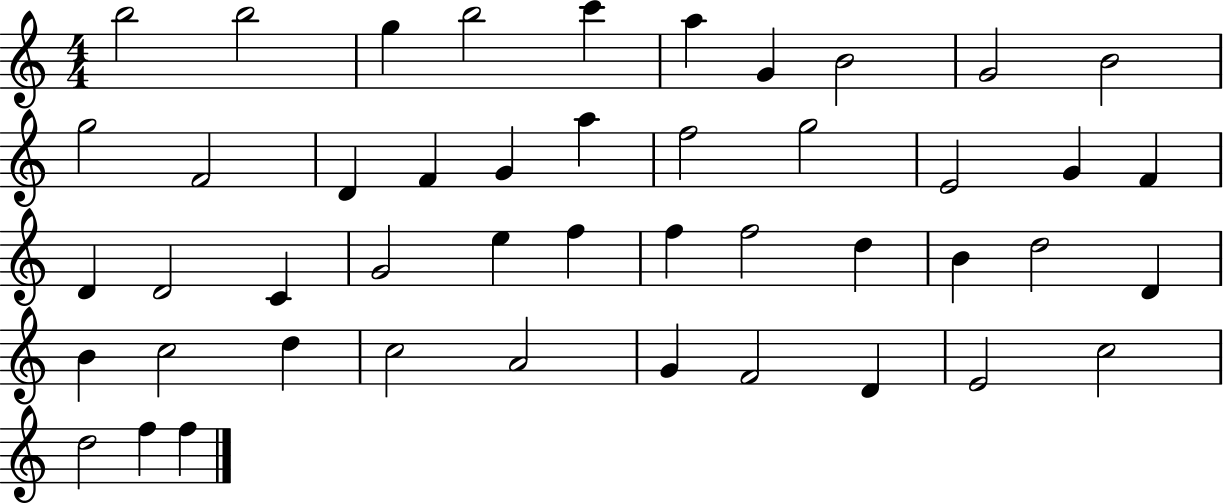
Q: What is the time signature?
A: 4/4